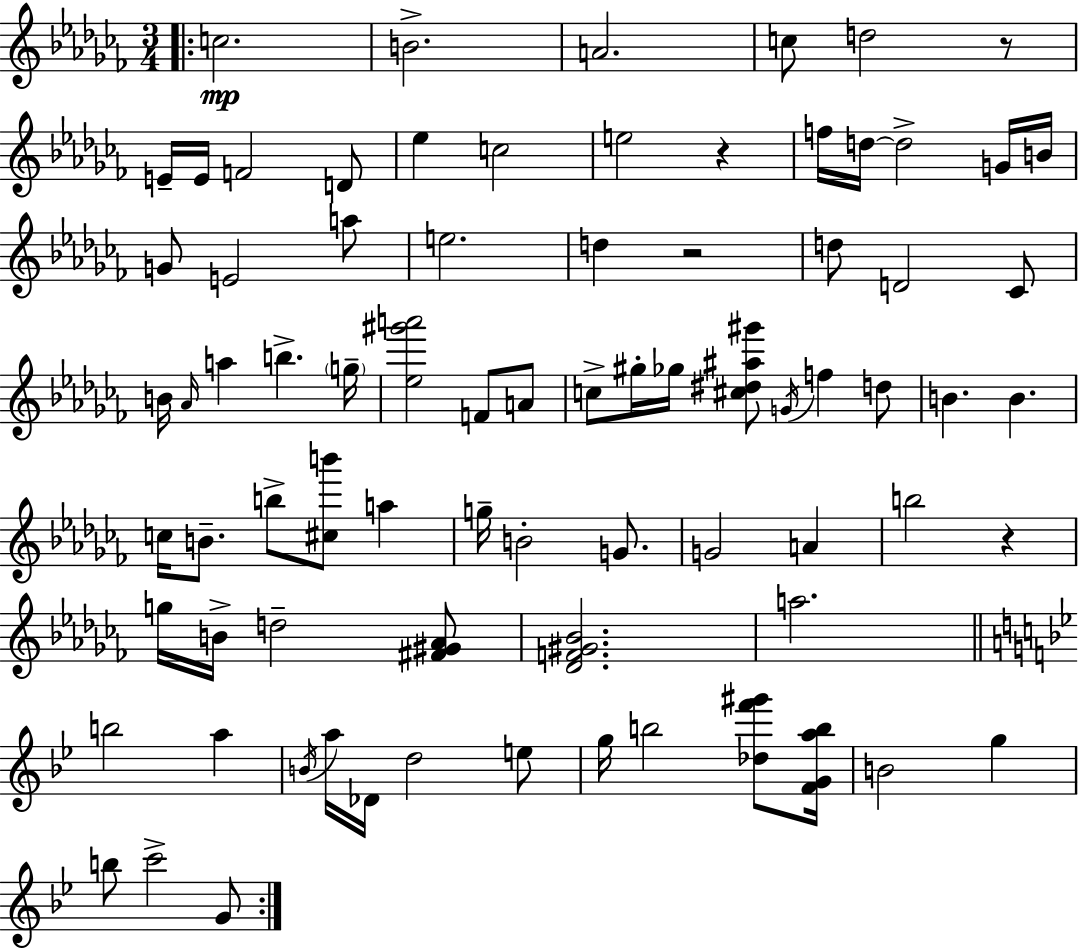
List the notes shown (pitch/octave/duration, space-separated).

C5/h. B4/h. A4/h. C5/e D5/h R/e E4/s E4/s F4/h D4/e Eb5/q C5/h E5/h R/q F5/s D5/s D5/h G4/s B4/s G4/e E4/h A5/e E5/h. D5/q R/h D5/e D4/h Cb4/e B4/s {Ab4/s} A5/q B5/q. G5/s [Eb5,G#6,A6]/h F4/e A4/e C5/e G#5/s Gb5/s [C#5,D#5,A#5,G#6]/e {G4/s} F5/q D5/e B4/q. B4/q. C5/s B4/e. B5/e [C#5,B6]/e A5/q G5/s B4/h G4/e. G4/h A4/q B5/h R/q G5/s B4/s D5/h [F#4,G#4,Ab4]/e [Db4,F4,G#4,Bb4]/h. A5/h. B5/h A5/q {B4/s} A5/s Db4/s D5/h E5/e G5/s B5/h [Db5,F6,G#6]/e [F4,G4,A5,B5]/s B4/h G5/q B5/e C6/h G4/e